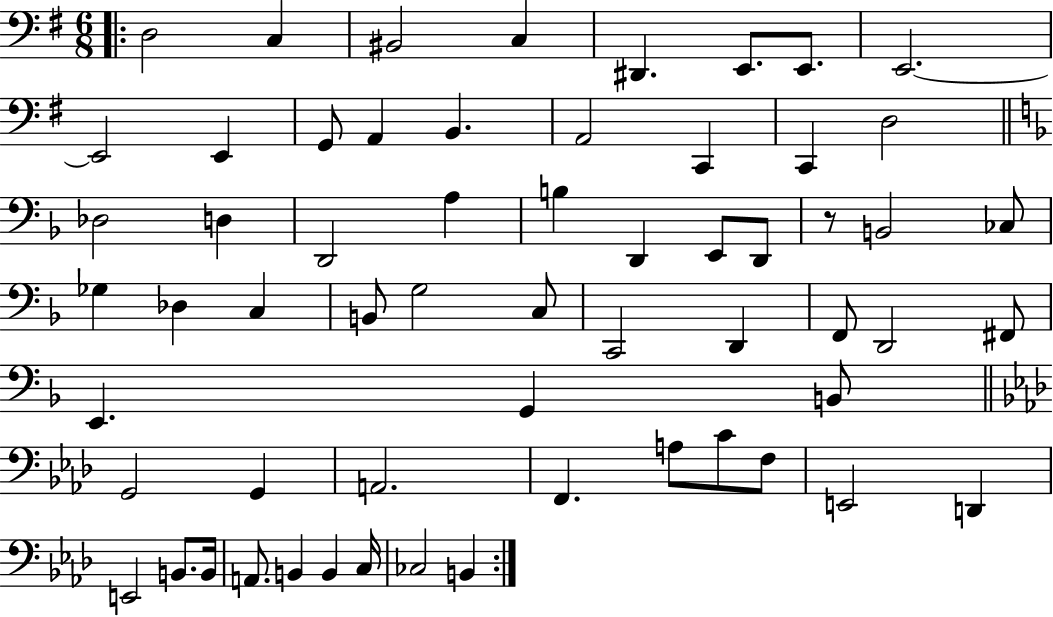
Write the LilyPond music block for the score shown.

{
  \clef bass
  \numericTimeSignature
  \time 6/8
  \key g \major
  \repeat volta 2 { \bar ".|:" d2 c4 | bis,2 c4 | dis,4. e,8. e,8. | e,2.~ | \break e,2 e,4 | g,8 a,4 b,4. | a,2 c,4 | c,4 d2 | \break \bar "||" \break \key f \major des2 d4 | d,2 a4 | b4 d,4 e,8 d,8 | r8 b,2 ces8 | \break ges4 des4 c4 | b,8 g2 c8 | c,2 d,4 | f,8 d,2 fis,8 | \break e,4. g,4 b,8 | \bar "||" \break \key f \minor g,2 g,4 | a,2. | f,4. a8 c'8 f8 | e,2 d,4 | \break e,2 b,8. b,16 | a,8. b,4 b,4 c16 | ces2 b,4 | }
}